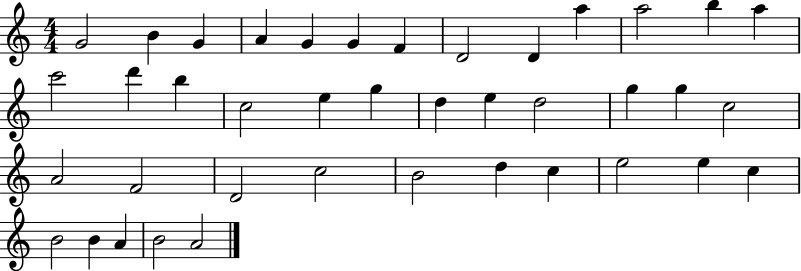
G4/h B4/q G4/q A4/q G4/q G4/q F4/q D4/h D4/q A5/q A5/h B5/q A5/q C6/h D6/q B5/q C5/h E5/q G5/q D5/q E5/q D5/h G5/q G5/q C5/h A4/h F4/h D4/h C5/h B4/h D5/q C5/q E5/h E5/q C5/q B4/h B4/q A4/q B4/h A4/h